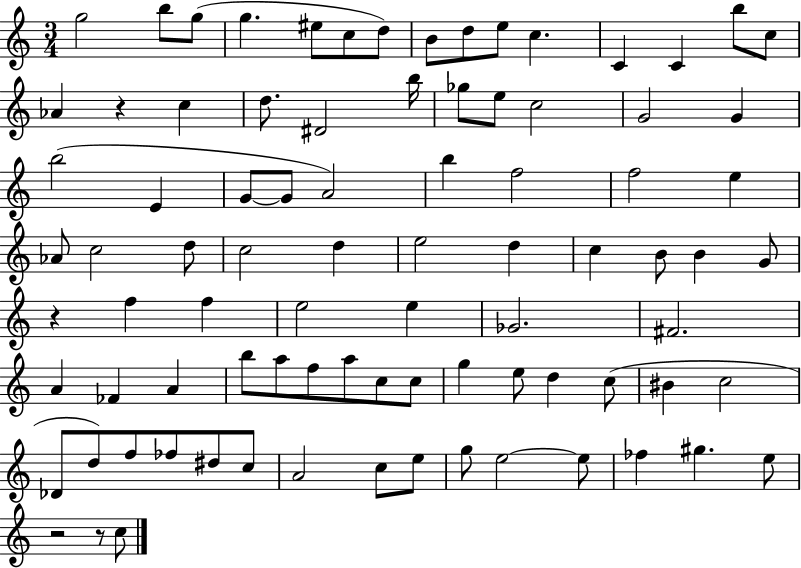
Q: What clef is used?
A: treble